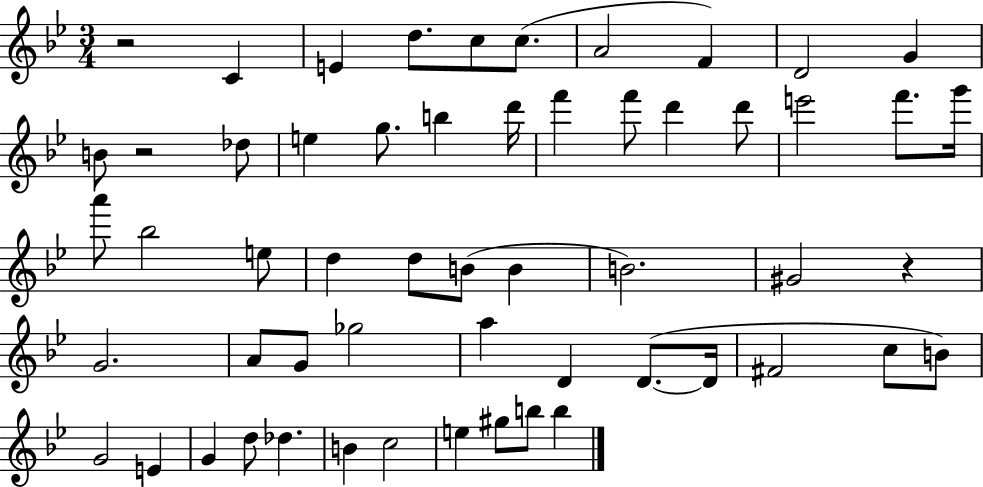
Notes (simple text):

R/h C4/q E4/q D5/e. C5/e C5/e. A4/h F4/q D4/h G4/q B4/e R/h Db5/e E5/q G5/e. B5/q D6/s F6/q F6/e D6/q D6/e E6/h F6/e. G6/s A6/e Bb5/h E5/e D5/q D5/e B4/e B4/q B4/h. G#4/h R/q G4/h. A4/e G4/e Gb5/h A5/q D4/q D4/e. D4/s F#4/h C5/e B4/e G4/h E4/q G4/q D5/e Db5/q. B4/q C5/h E5/q G#5/e B5/e B5/q